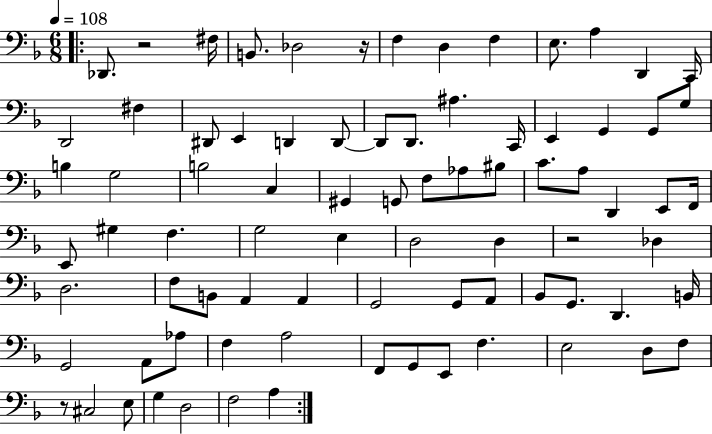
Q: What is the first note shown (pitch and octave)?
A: Db2